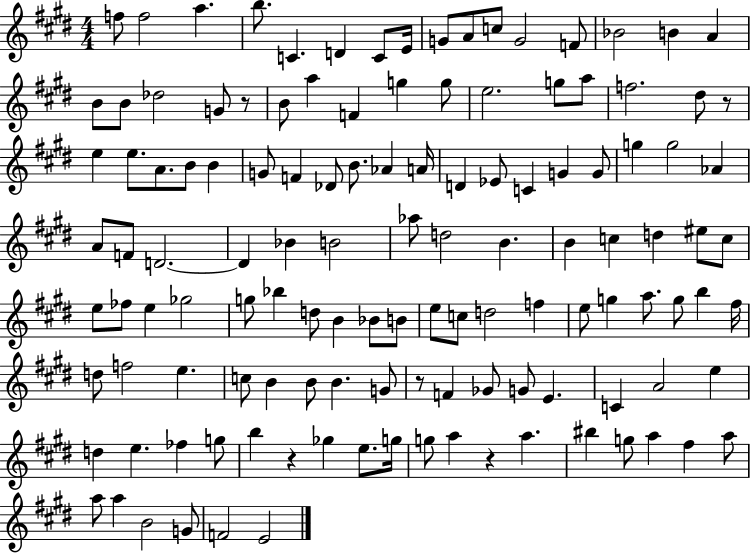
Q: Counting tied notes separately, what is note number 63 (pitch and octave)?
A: C5